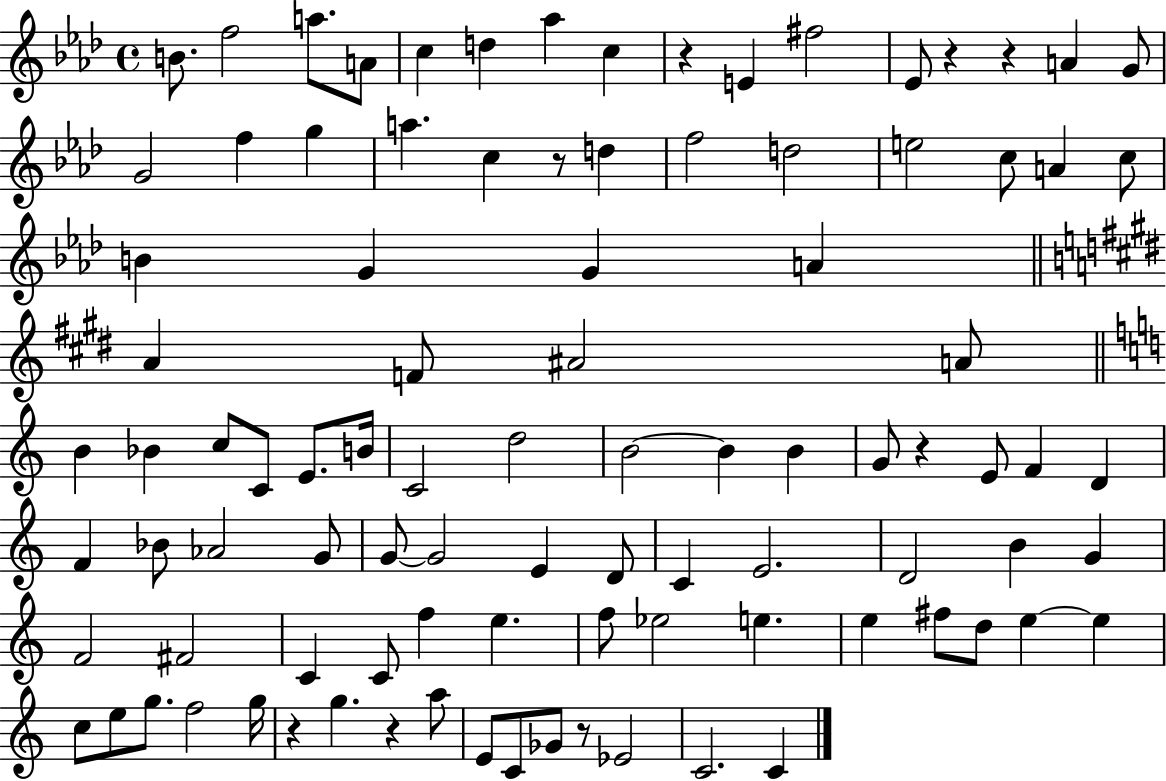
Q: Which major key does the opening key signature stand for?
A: Ab major